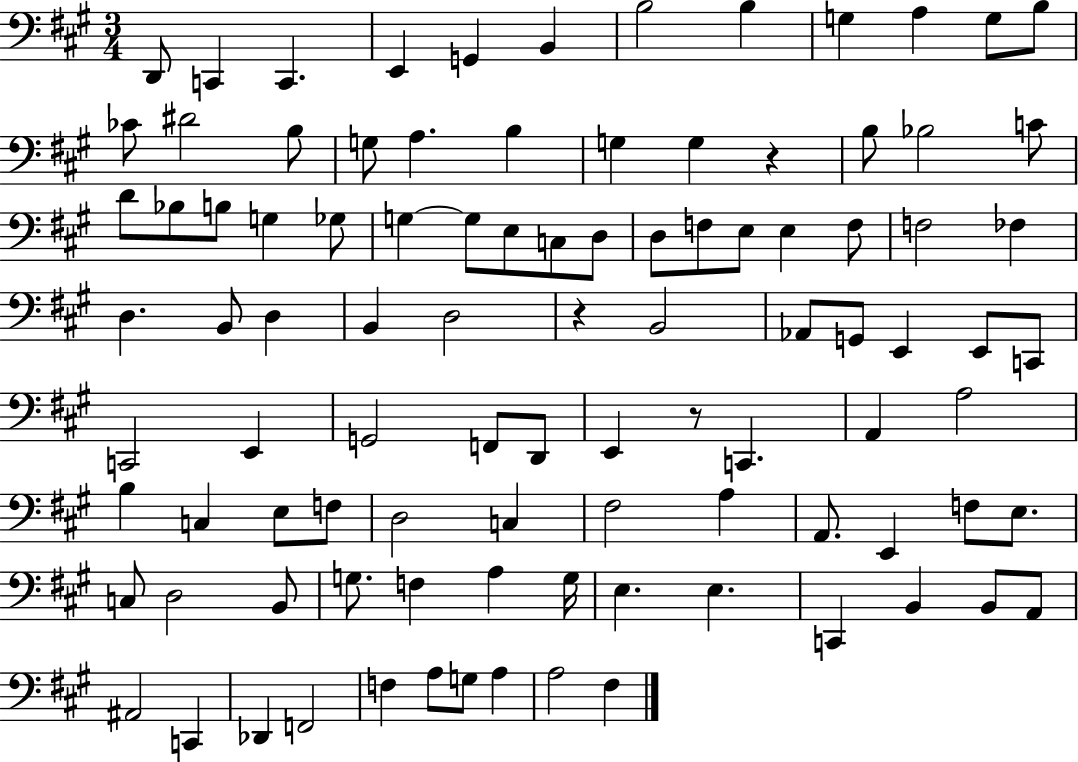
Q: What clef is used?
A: bass